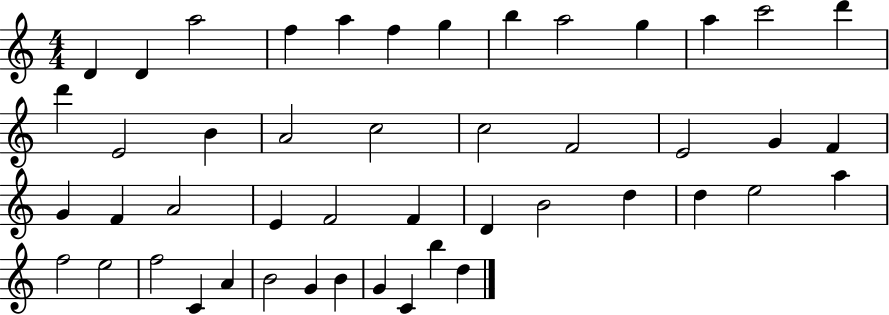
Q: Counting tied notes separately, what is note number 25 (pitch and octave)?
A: F4